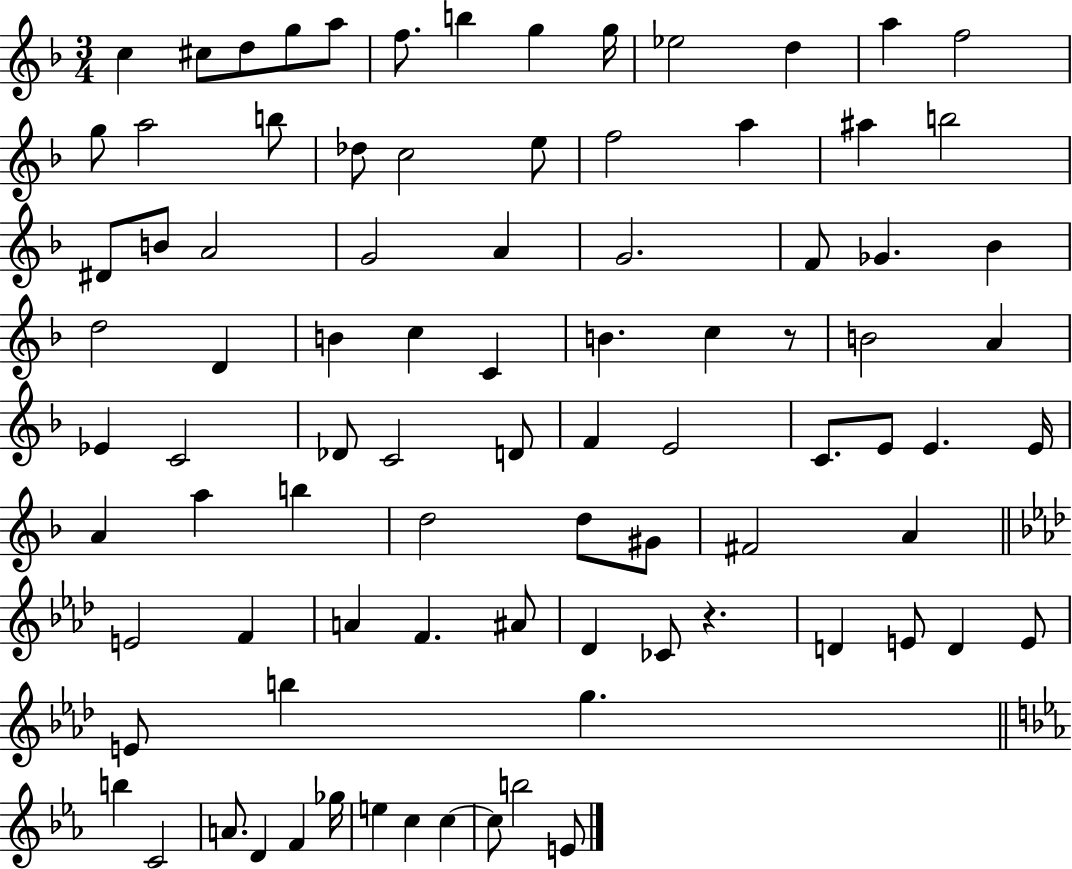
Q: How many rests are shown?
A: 2